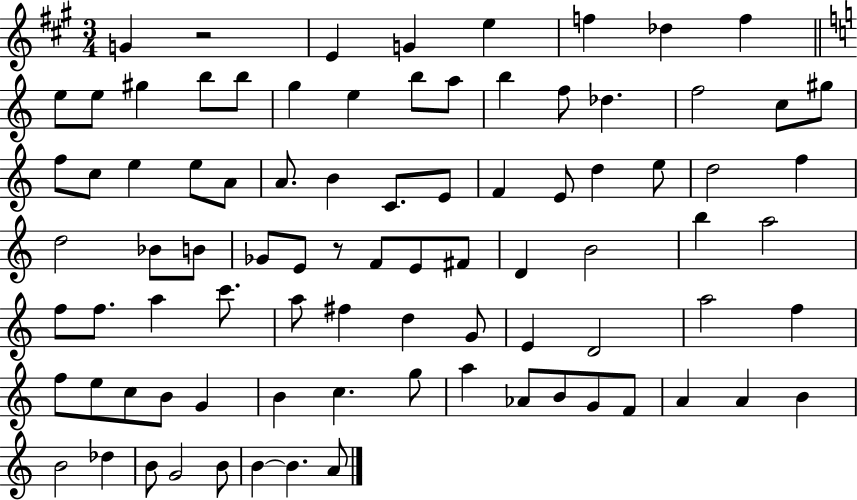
X:1
T:
M:3/4
L:1/8
K:A
=G2 z4 | E2 =G2 e2 | =f2 _d2 =f2 ||
K:C
e e ^g2 b b | g2 e2 b a | b2 f _d3 | f4 c ^g |
f c e2 e A | A3/2 B2 C3/2 E | F2 E d2 e | d4 f2 |
d4 _B =B | _G E z F E ^F | D2 B4 | b2 a4 |
f f3/2 a2 c'3/2 | a ^f2 d2 G | E2 D4 | a4 f2 |
f e c B G2 | B2 c3 g | a2 _A B G F | A2 A2 B2 |
B4 _d2 | B G4 B | B2- B3 A |]